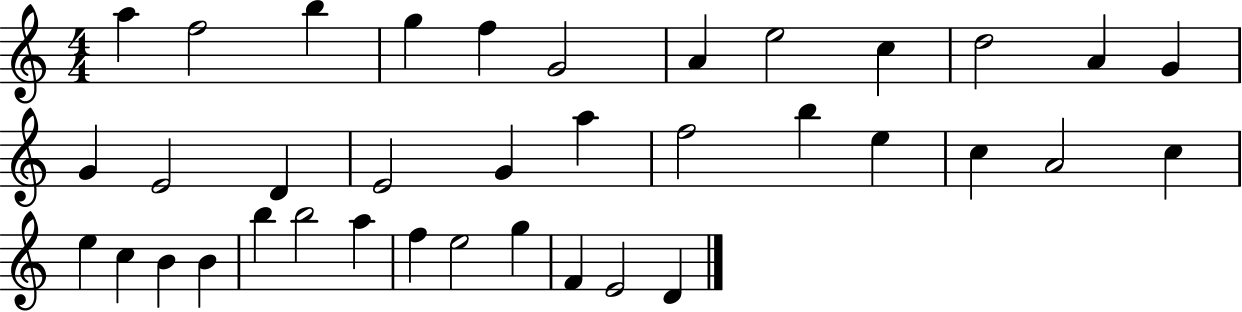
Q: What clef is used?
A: treble